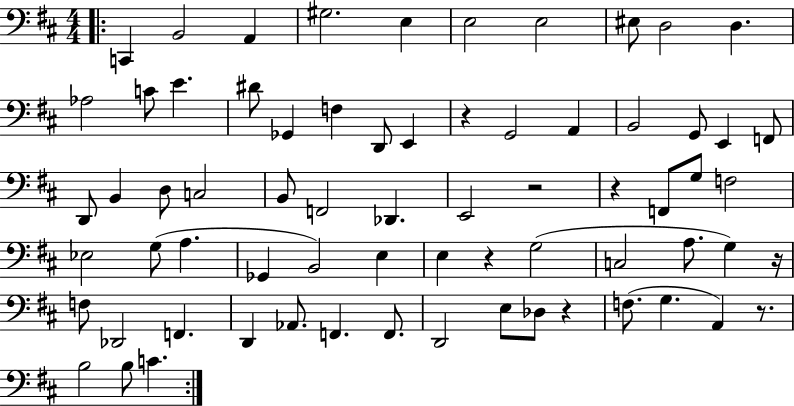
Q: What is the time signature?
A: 4/4